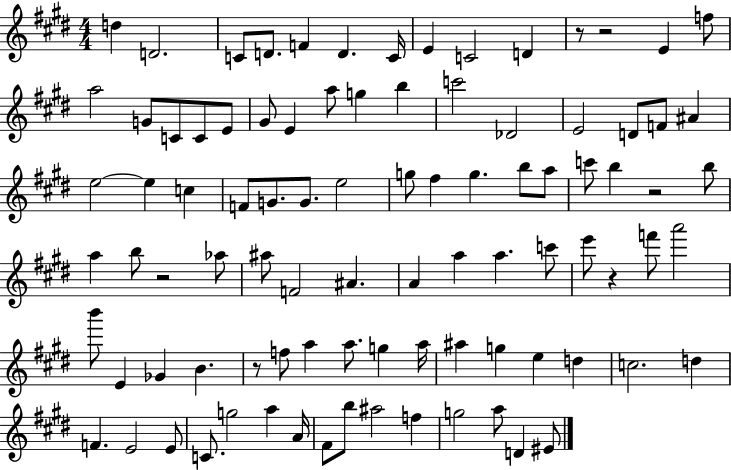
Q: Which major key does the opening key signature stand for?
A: E major